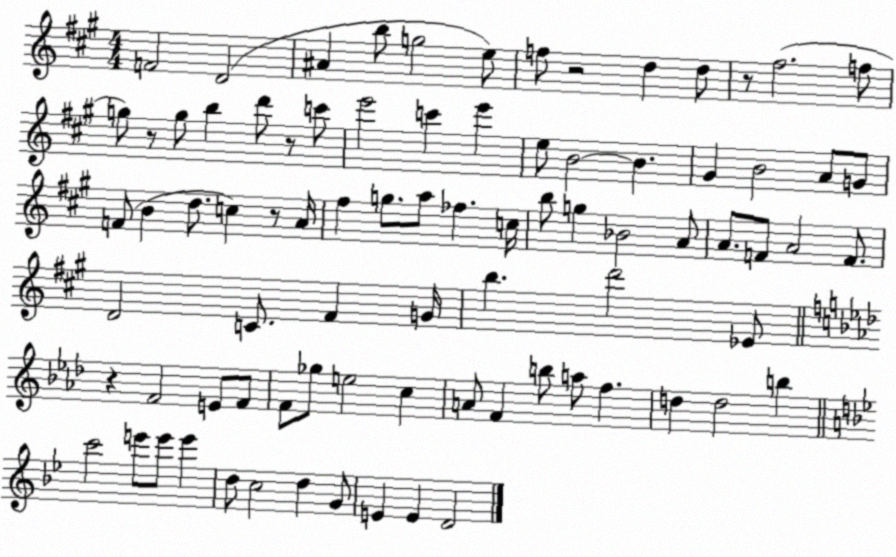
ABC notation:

X:1
T:
M:4/4
L:1/8
K:A
=F4 (D4 | ^A2 b =g4 e) | =f z4 d2 d | z (f6 =f |
=g) z =g b2 d' z =c' | e'4 =c'2 e'2 | e B4- B3 | G2 B4 A =G |
(=F B2 d3/2 =c2) z A/2 | f2 =g3/2 a _f3 =c/2 | b =g2 _B4 A | A3/2 =F A4 =F3/2 |
D4 =C3/2 F2 =G/2 | b3 d'4 _E ||
K:Fm
z2 F4 =E F | F _g =e4 c2 | =A F2 =b =a f3 | =d2 =d4 =b2 ||
K:Bb
c'4 =e' =e' =e'2 | d c4 d2 G | =E2 =E2 D4 |]